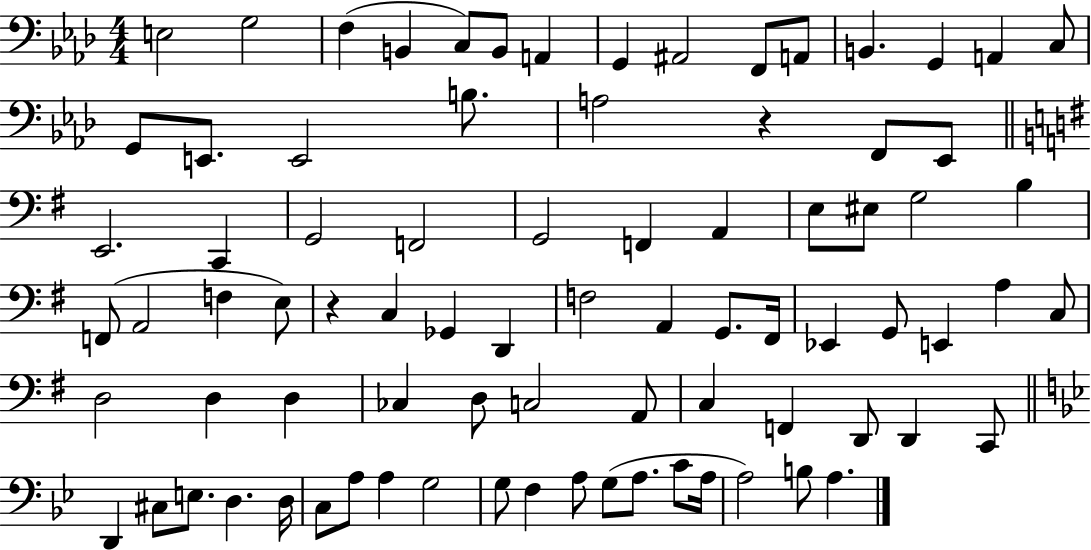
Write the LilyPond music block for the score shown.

{
  \clef bass
  \numericTimeSignature
  \time 4/4
  \key aes \major
  e2 g2 | f4( b,4 c8) b,8 a,4 | g,4 ais,2 f,8 a,8 | b,4. g,4 a,4 c8 | \break g,8 e,8. e,2 b8. | a2 r4 f,8 ees,8 | \bar "||" \break \key g \major e,2. c,4 | g,2 f,2 | g,2 f,4 a,4 | e8 eis8 g2 b4 | \break f,8( a,2 f4 e8) | r4 c4 ges,4 d,4 | f2 a,4 g,8. fis,16 | ees,4 g,8 e,4 a4 c8 | \break d2 d4 d4 | ces4 d8 c2 a,8 | c4 f,4 d,8 d,4 c,8 | \bar "||" \break \key bes \major d,4 cis8 e8. d4. d16 | c8 a8 a4 g2 | g8 f4 a8 g8( a8. c'8 a16 | a2) b8 a4. | \break \bar "|."
}